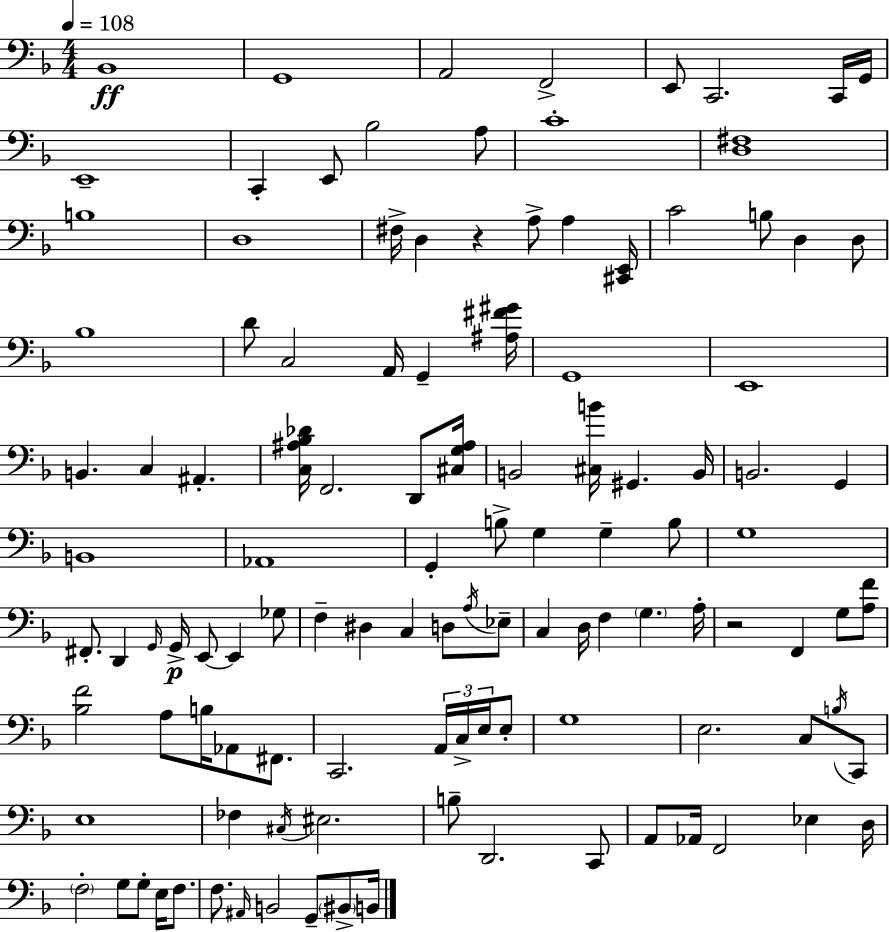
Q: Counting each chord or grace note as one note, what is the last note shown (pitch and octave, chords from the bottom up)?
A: B2